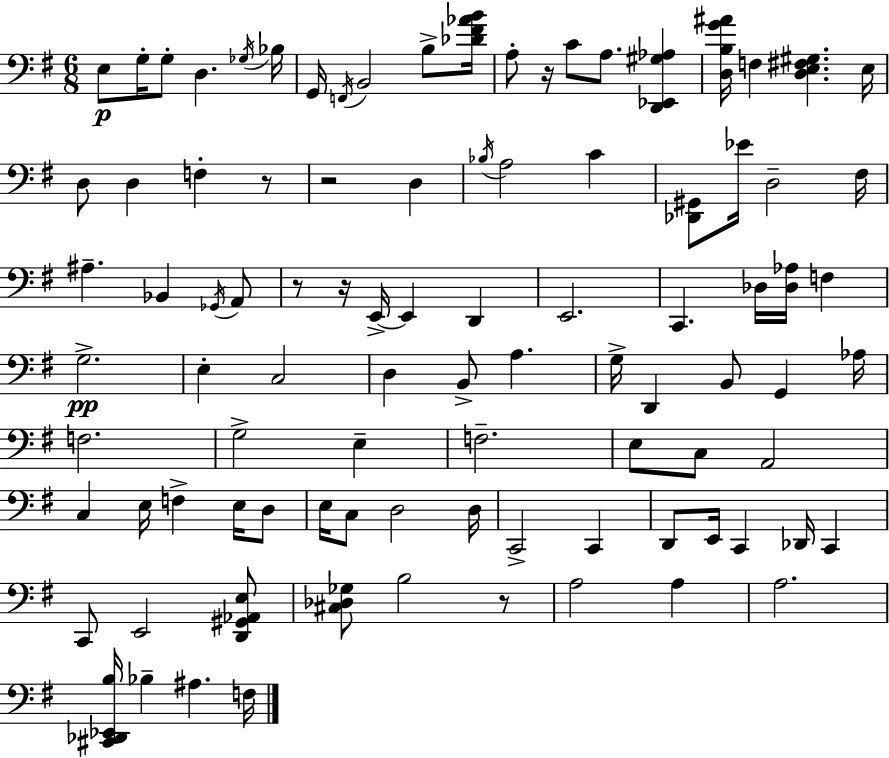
{
  \clef bass
  \numericTimeSignature
  \time 6/8
  \key e \minor
  e8\p g16-. g8-. d4. \acciaccatura { ges16 } bes16 | g,16 \acciaccatura { f,16 } b,2 b8-> <des' fis' aes' b'>16 | a8-. r16 c'8 a8. <d, ees, gis aes>4 | <d b g' ais'>16 f4 <d e fis gis>4. e16 | \break d8 d4 f4-. r8 | r2 d4 | \acciaccatura { bes16 } a2 c'4 | <des, gis,>8 ees'16 d2-- fis16 | \break ais4.-- bes,4 \acciaccatura { ges,16 } a,8 | r8 r16 e,16->~ e,4 d,4 | e,2. | c,4. des16 <des aes>16 f4 | \break g2.->\pp | e4-. c2 | d4 b,8-> a4. | g16-> d,4 b,8 g,4 aes16 | \break f2. | g2-> e4-- | f2.-- | e8 c8 a,2 | \break c4 e16 f4-> e16 d8 | e16 c8 d2 d16 | c,2-> c,4 | d,8 e,16 c,4 des,16 c,4 | \break c,8 e,2 <d, gis, aes, e>8 | <cis des ges>8 b2 r8 | a2 a4 | a2. | \break <cis, des, ees, b>16 bes4-- ais4. f16 | \bar "|."
}